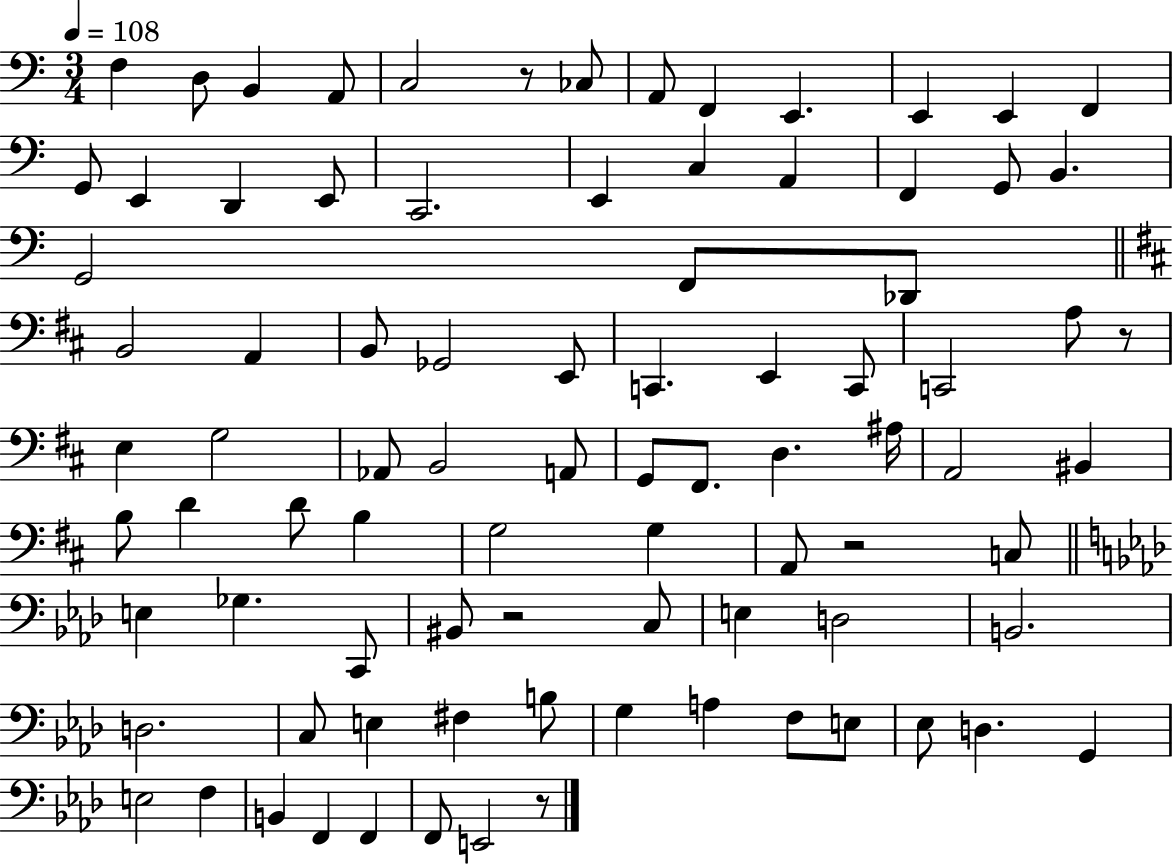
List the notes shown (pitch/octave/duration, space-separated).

F3/q D3/e B2/q A2/e C3/h R/e Cb3/e A2/e F2/q E2/q. E2/q E2/q F2/q G2/e E2/q D2/q E2/e C2/h. E2/q C3/q A2/q F2/q G2/e B2/q. G2/h F2/e Db2/e B2/h A2/q B2/e Gb2/h E2/e C2/q. E2/q C2/e C2/h A3/e R/e E3/q G3/h Ab2/e B2/h A2/e G2/e F#2/e. D3/q. A#3/s A2/h B#2/q B3/e D4/q D4/e B3/q G3/h G3/q A2/e R/h C3/e E3/q Gb3/q. C2/e B#2/e R/h C3/e E3/q D3/h B2/h. D3/h. C3/e E3/q F#3/q B3/e G3/q A3/q F3/e E3/e Eb3/e D3/q. G2/q E3/h F3/q B2/q F2/q F2/q F2/e E2/h R/e